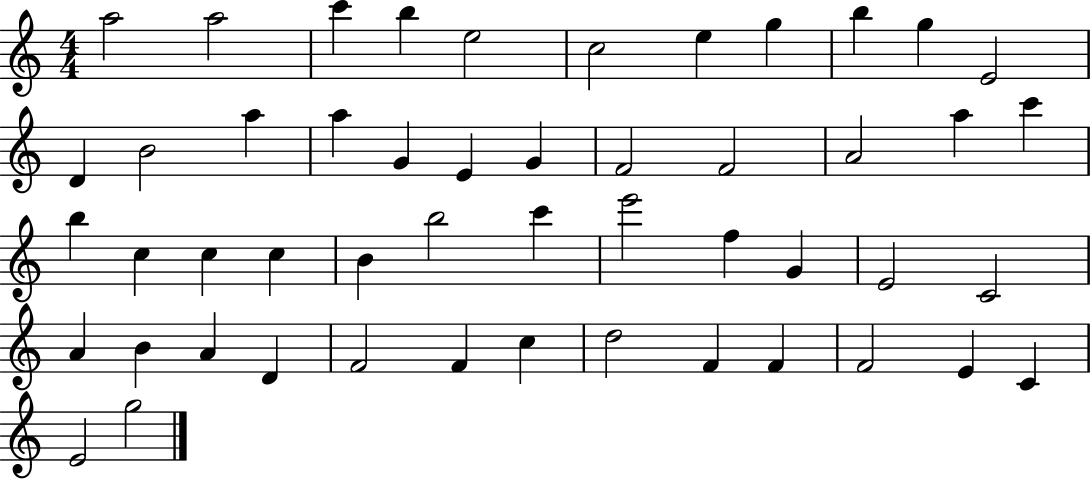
{
  \clef treble
  \numericTimeSignature
  \time 4/4
  \key c \major
  a''2 a''2 | c'''4 b''4 e''2 | c''2 e''4 g''4 | b''4 g''4 e'2 | \break d'4 b'2 a''4 | a''4 g'4 e'4 g'4 | f'2 f'2 | a'2 a''4 c'''4 | \break b''4 c''4 c''4 c''4 | b'4 b''2 c'''4 | e'''2 f''4 g'4 | e'2 c'2 | \break a'4 b'4 a'4 d'4 | f'2 f'4 c''4 | d''2 f'4 f'4 | f'2 e'4 c'4 | \break e'2 g''2 | \bar "|."
}